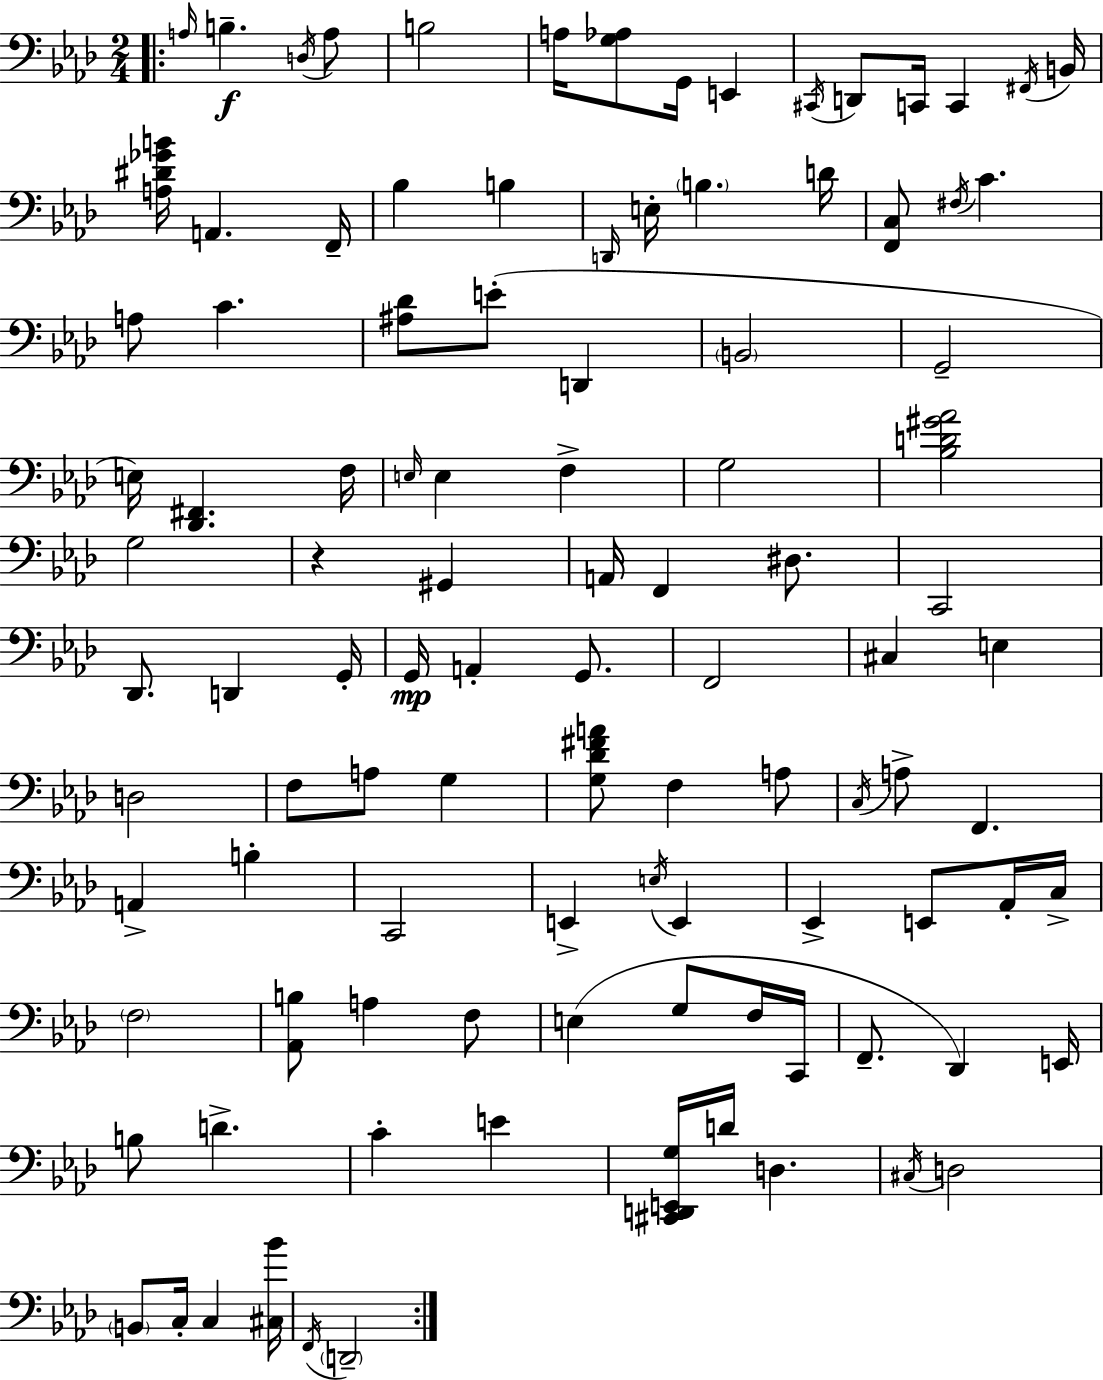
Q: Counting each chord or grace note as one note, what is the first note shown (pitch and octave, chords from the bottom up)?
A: A3